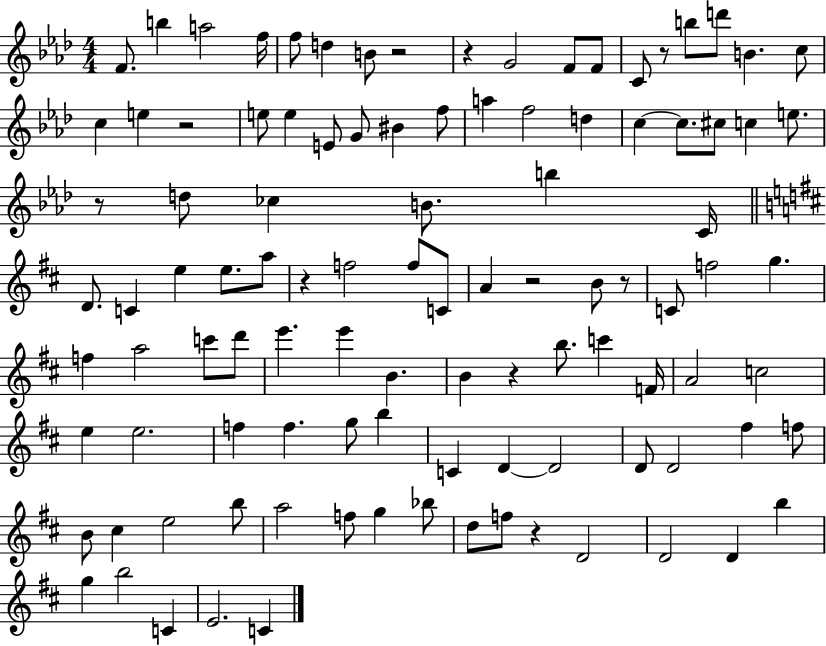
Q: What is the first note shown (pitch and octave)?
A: F4